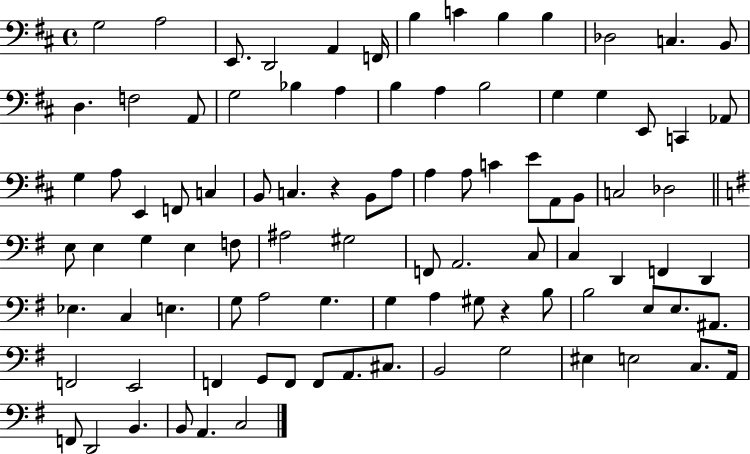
X:1
T:
M:C
L:1/8
K:D clef=bass
G,4 A,4 | E,,3/2 D,,4 A,,2 =F,,/2 | B,2 =C2 B,2 B,2 | _D,4 =C,3 B,, |
D,3 =F,4 A,, | G,4 _B,2 A,2 | B,2 A,2 B,4 | G,2 G,2 E,, =C,,2 _A,, |
G,2 A, E,,2 =F,, =C,2 | B,, =C,3 z2 B,, A, | A,2 A, =C2 E A,, B,, | =C,4 _D,4 ||
K:G clef=bass
E, E,2 G,2 E,2 =F, | ^A,4 ^G,4 | =F,, A,,6 C, | C,2 D,,2 =F,,2 D,,2 |
_E,3 C,2 =E,3 | G, A,4 G,3 | G,2 A,2 ^G, z2 B, | B,4 E, E,3/2 ^A,,3/2 |
=F,,4 E,,4 | =F,,2 G,, =F,, =F,, A,,3/2 ^C,3/2 | B,,4 G,4 | ^E,2 =E,4 C,3/2 A,,/2 |
=F,, D,,4 B,,3 | B,, A,,3 C,4 |]